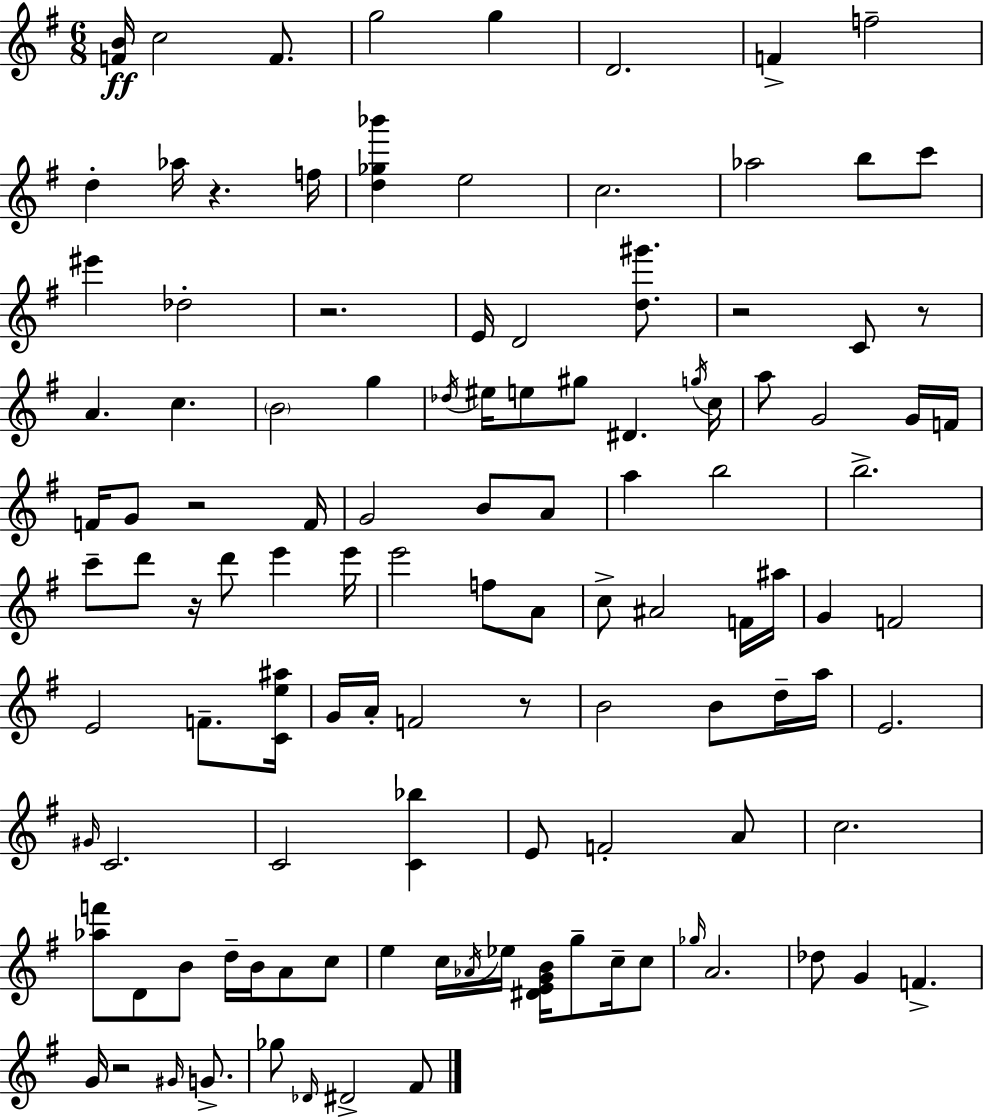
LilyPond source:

{
  \clef treble
  \numericTimeSignature
  \time 6/8
  \key g \major
  <f' b'>16\ff c''2 f'8. | g''2 g''4 | d'2. | f'4-> f''2-- | \break d''4-. aes''16 r4. f''16 | <d'' ges'' bes'''>4 e''2 | c''2. | aes''2 b''8 c'''8 | \break eis'''4 des''2-. | r2. | e'16 d'2 <d'' gis'''>8. | r2 c'8 r8 | \break a'4. c''4. | \parenthesize b'2 g''4 | \acciaccatura { des''16 } eis''16 e''8 gis''8 dis'4. \acciaccatura { g''16 } c''16 | a''8 g'2 g'16 f'16 | \break f'16 g'8 r2 f'16 | g'2 b'8 a'8 | a''4 b''2 | b''2.-> | \break c'''8-- d'''8 r16 d'''8 e'''4 e'''16 | e'''2 f''8 a'8 | c''8-> ais'2 f'16 ais''16 | g'4 f'2 | \break e'2 f'8.-- <c' e'' ais''>16 | g'16 a'16-. f'2 r8 | b'2 b'8 d''16-- a''16 | e'2. | \break \grace { gis'16 } c'2. | c'2 <c' bes''>4 | e'8 f'2-. a'8 | c''2. | \break <aes'' f'''>8 d'8 b'8 d''16-- b'16 a'8 c''8 | e''4 c''16 \acciaccatura { aes'16 } ees''16 <dis' e' g' b'>16 g''8-- c''16-- c''8 | \grace { ges''16 } a'2. | des''8 g'4 f'4.-> | \break g'16 r2 \grace { gis'16 } g'8.-> | ges''8 \grace { des'16 } dis'2-> fis'8 | \bar "|."
}